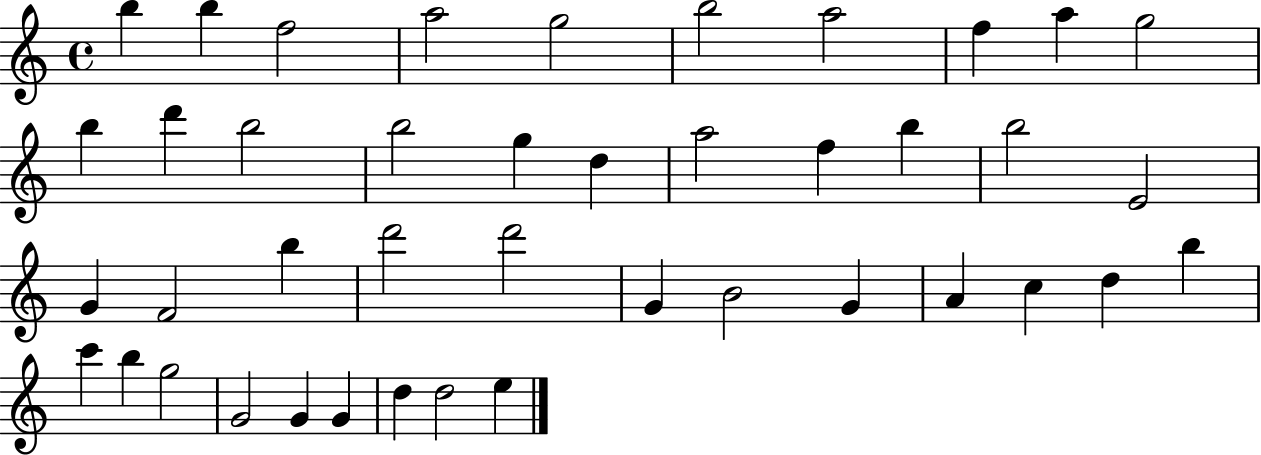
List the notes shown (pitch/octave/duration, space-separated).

B5/q B5/q F5/h A5/h G5/h B5/h A5/h F5/q A5/q G5/h B5/q D6/q B5/h B5/h G5/q D5/q A5/h F5/q B5/q B5/h E4/h G4/q F4/h B5/q D6/h D6/h G4/q B4/h G4/q A4/q C5/q D5/q B5/q C6/q B5/q G5/h G4/h G4/q G4/q D5/q D5/h E5/q